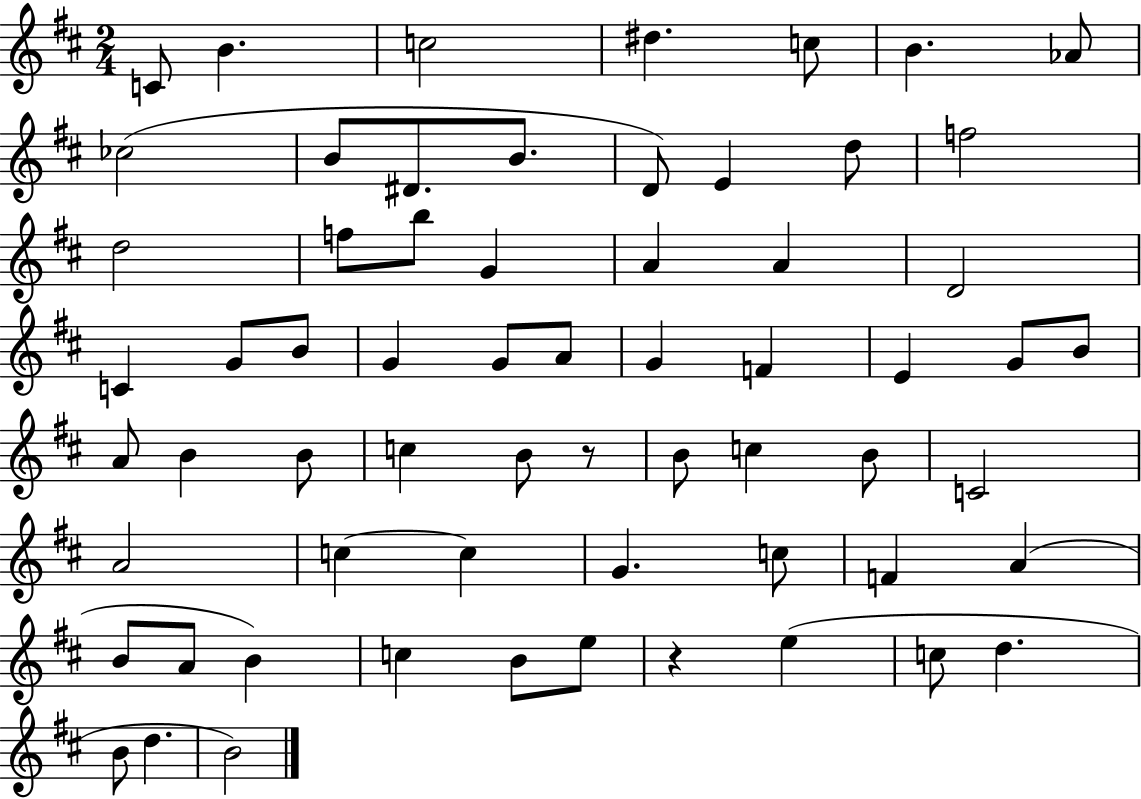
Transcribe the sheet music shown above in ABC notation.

X:1
T:
M:2/4
L:1/8
K:D
=C B3 | =c4 | ^d3 =c | B3 _A |
(_c4 | B ^D3/2 B3/2 | D) E2 d | =f4 |
d4 | =f b G2 | A2 A2 | D4 |
=C2 G B | G2 G A | G2 =F2 | E2 G B |
A B2 B | =c2 B z | B =c2 B | =C4 |
A4 | =c2- =c2 | G3 =c | =F2 (A2 |
B A B2) | =c2 B e | z2 (e2 | =c d3 |
B d3 | B4) |]